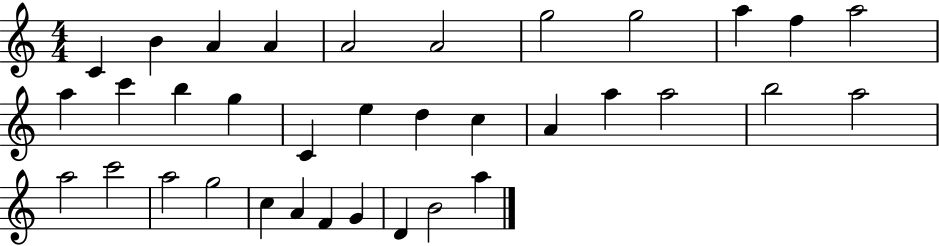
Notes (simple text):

C4/q B4/q A4/q A4/q A4/h A4/h G5/h G5/h A5/q F5/q A5/h A5/q C6/q B5/q G5/q C4/q E5/q D5/q C5/q A4/q A5/q A5/h B5/h A5/h A5/h C6/h A5/h G5/h C5/q A4/q F4/q G4/q D4/q B4/h A5/q